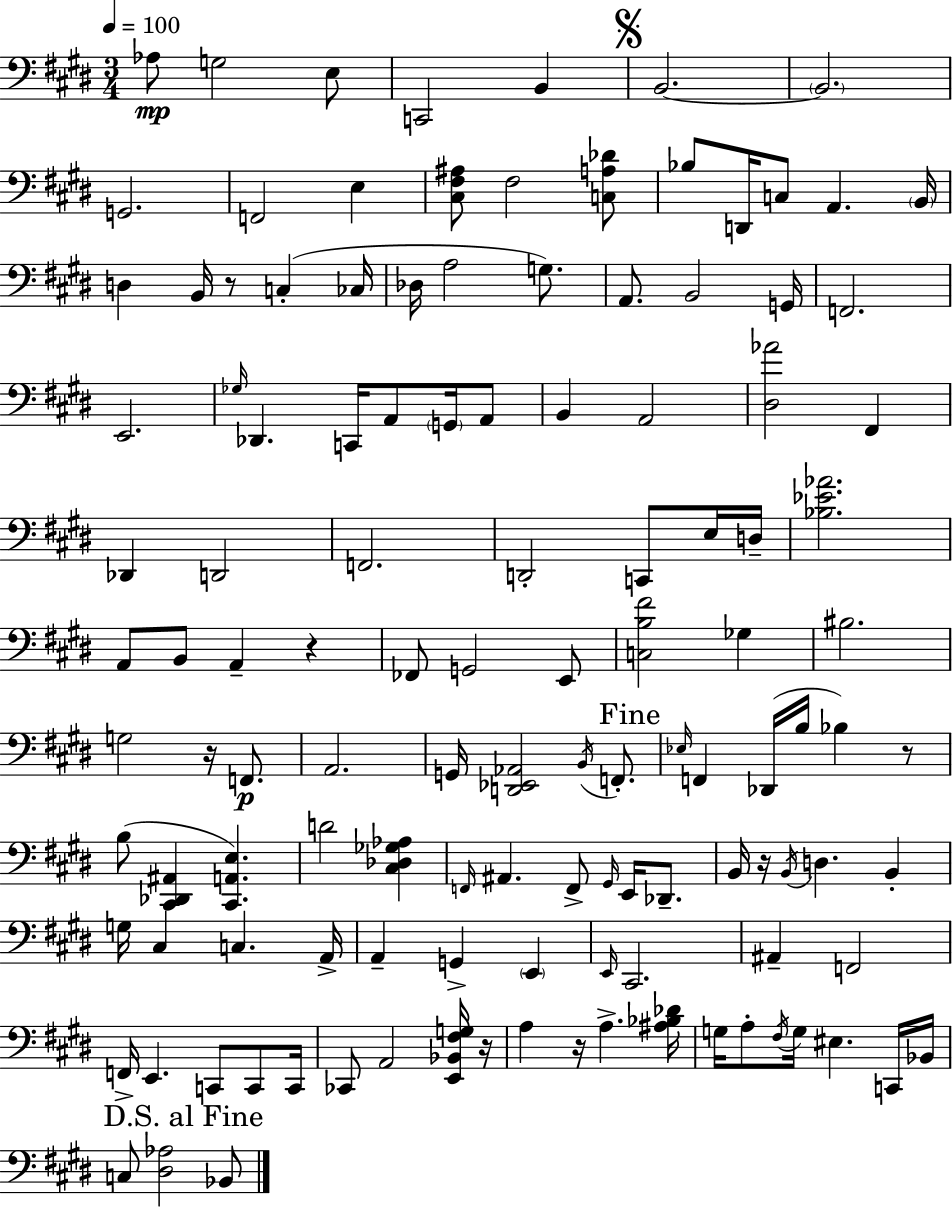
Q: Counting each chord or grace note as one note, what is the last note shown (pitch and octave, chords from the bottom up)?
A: Bb2